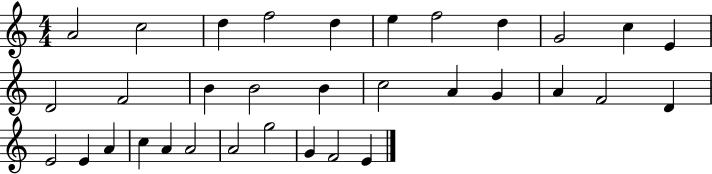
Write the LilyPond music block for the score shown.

{
  \clef treble
  \numericTimeSignature
  \time 4/4
  \key c \major
  a'2 c''2 | d''4 f''2 d''4 | e''4 f''2 d''4 | g'2 c''4 e'4 | \break d'2 f'2 | b'4 b'2 b'4 | c''2 a'4 g'4 | a'4 f'2 d'4 | \break e'2 e'4 a'4 | c''4 a'4 a'2 | a'2 g''2 | g'4 f'2 e'4 | \break \bar "|."
}